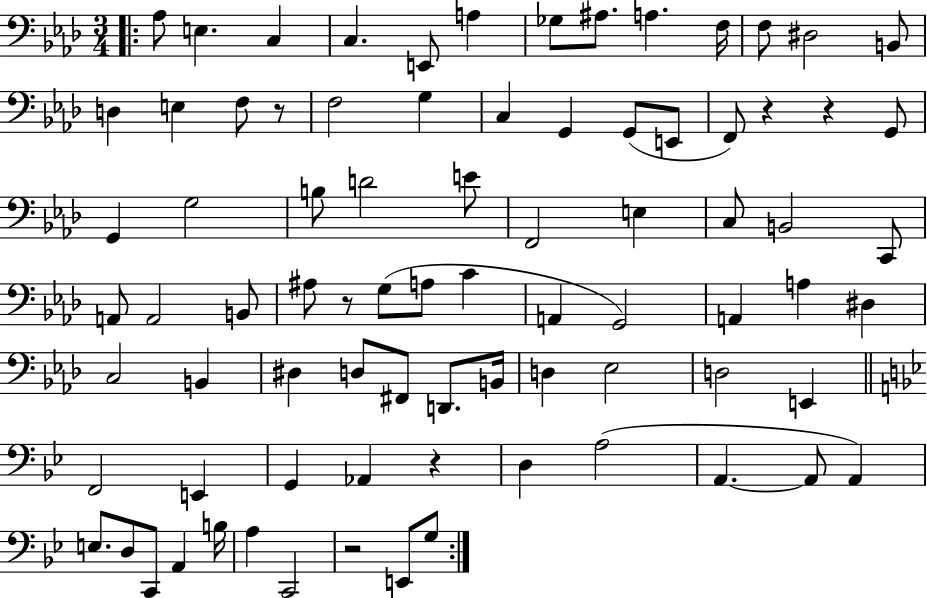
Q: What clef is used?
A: bass